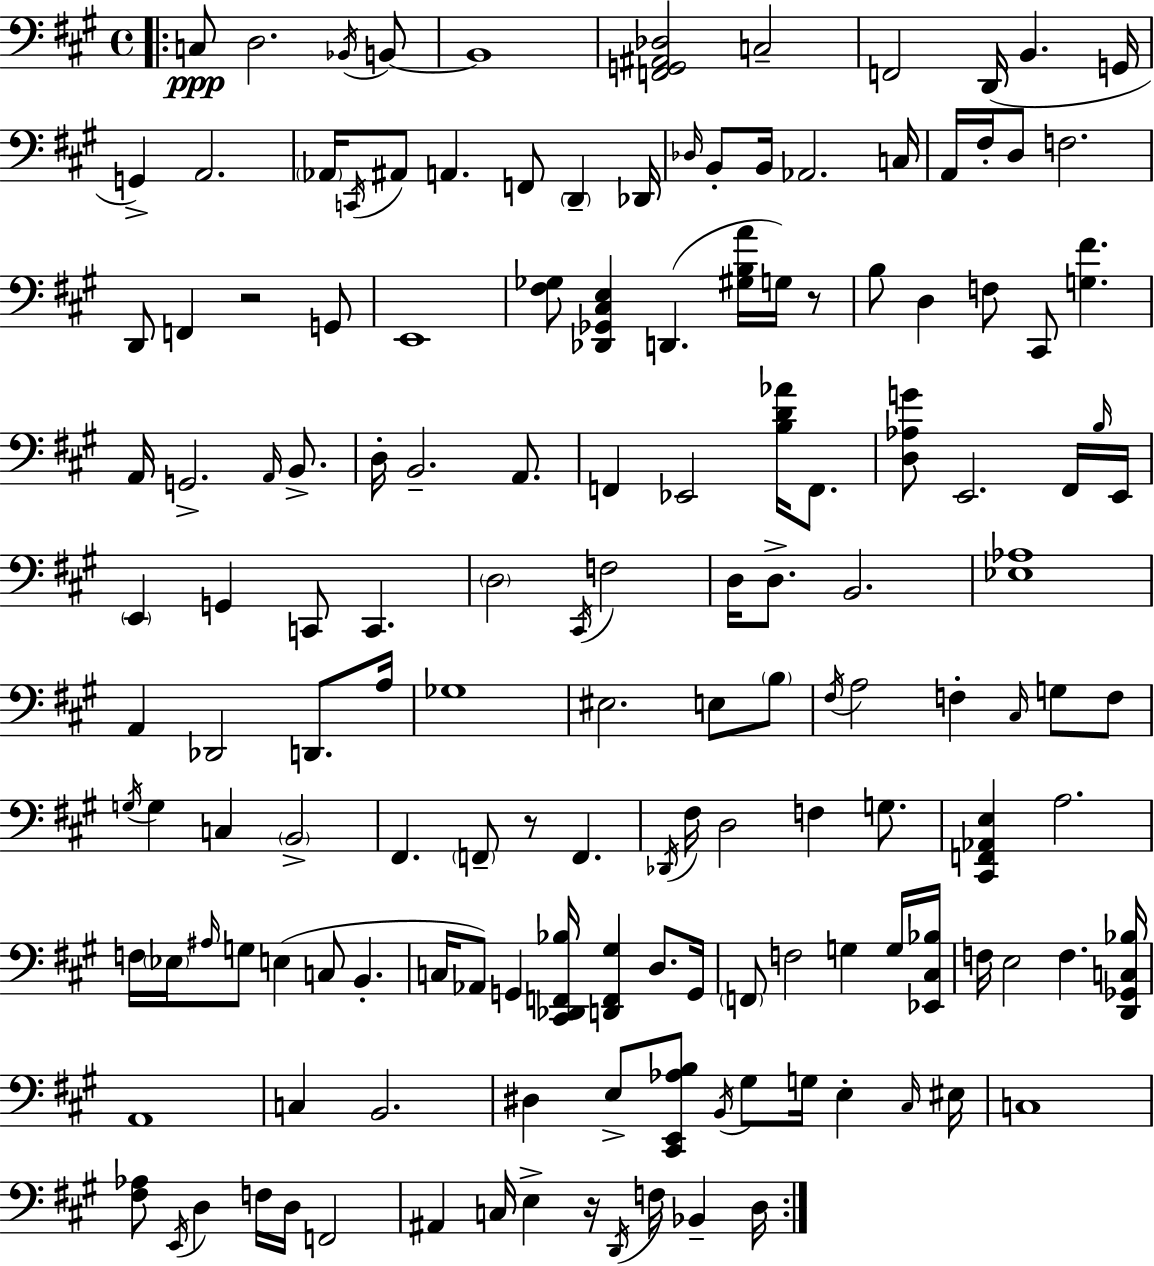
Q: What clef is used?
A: bass